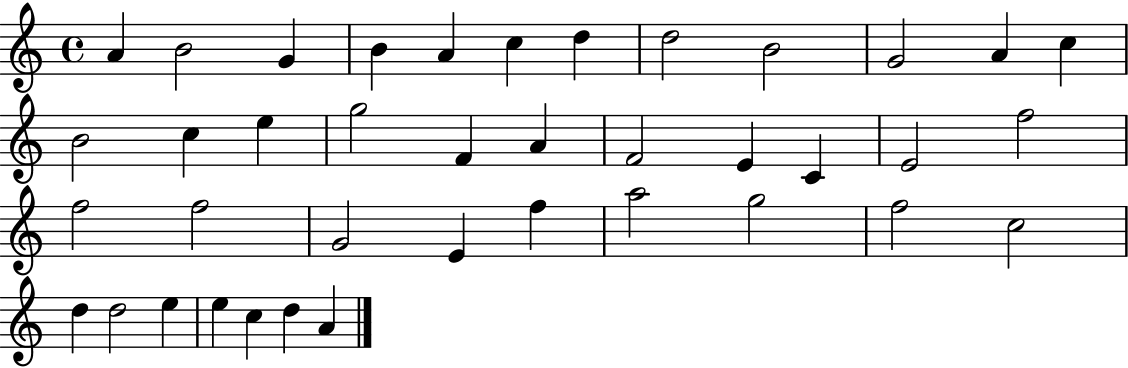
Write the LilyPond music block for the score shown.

{
  \clef treble
  \time 4/4
  \defaultTimeSignature
  \key c \major
  a'4 b'2 g'4 | b'4 a'4 c''4 d''4 | d''2 b'2 | g'2 a'4 c''4 | \break b'2 c''4 e''4 | g''2 f'4 a'4 | f'2 e'4 c'4 | e'2 f''2 | \break f''2 f''2 | g'2 e'4 f''4 | a''2 g''2 | f''2 c''2 | \break d''4 d''2 e''4 | e''4 c''4 d''4 a'4 | \bar "|."
}